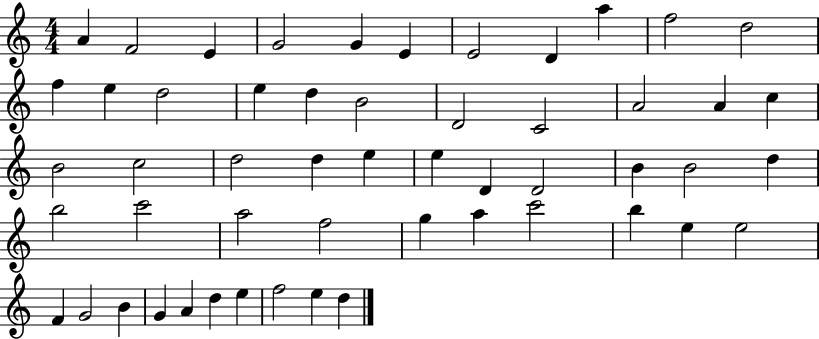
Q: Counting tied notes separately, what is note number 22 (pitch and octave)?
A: C5